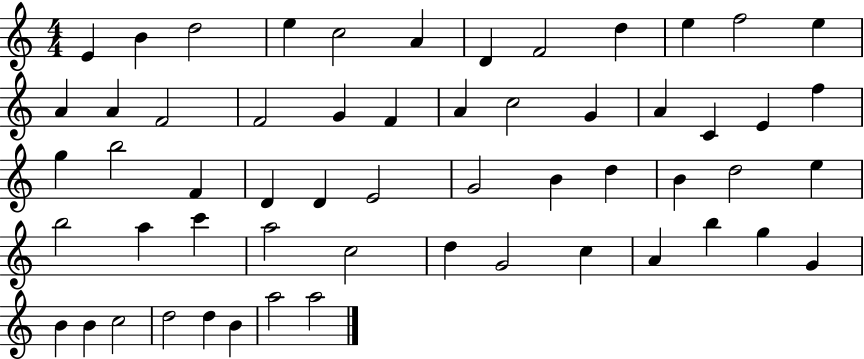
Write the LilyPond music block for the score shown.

{
  \clef treble
  \numericTimeSignature
  \time 4/4
  \key c \major
  e'4 b'4 d''2 | e''4 c''2 a'4 | d'4 f'2 d''4 | e''4 f''2 e''4 | \break a'4 a'4 f'2 | f'2 g'4 f'4 | a'4 c''2 g'4 | a'4 c'4 e'4 f''4 | \break g''4 b''2 f'4 | d'4 d'4 e'2 | g'2 b'4 d''4 | b'4 d''2 e''4 | \break b''2 a''4 c'''4 | a''2 c''2 | d''4 g'2 c''4 | a'4 b''4 g''4 g'4 | \break b'4 b'4 c''2 | d''2 d''4 b'4 | a''2 a''2 | \bar "|."
}